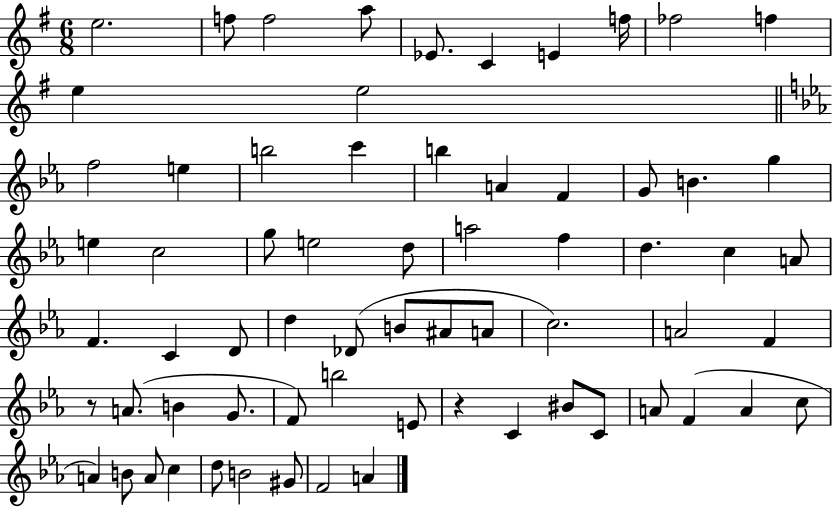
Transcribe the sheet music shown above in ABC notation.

X:1
T:
M:6/8
L:1/8
K:G
e6 | =f =f4 a | _E3/2 C2 =E2 =f/2 | _f4 =f2 |
e2 e4 ||
K:Eb
f4 =e2 | =b4 c'2 | =b2 =A2 F2 | G =B3 g2 |
=e2 c4 | g =e4 d | =a4 f2 | d3 c2 =A |
F3 C2 D | d2 (_D =B ^A =A | c6) | =A4 F2 |
z (=A3/2 =B2 G3/2 | F) =b4 =E | z2 C2 ^B C | =A (F2 =A2 c |
=A2) =B =A c2 | d =B4 ^G | F4 =A2 |]